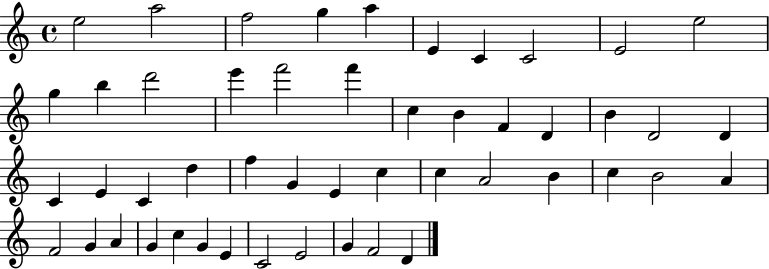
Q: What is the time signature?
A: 4/4